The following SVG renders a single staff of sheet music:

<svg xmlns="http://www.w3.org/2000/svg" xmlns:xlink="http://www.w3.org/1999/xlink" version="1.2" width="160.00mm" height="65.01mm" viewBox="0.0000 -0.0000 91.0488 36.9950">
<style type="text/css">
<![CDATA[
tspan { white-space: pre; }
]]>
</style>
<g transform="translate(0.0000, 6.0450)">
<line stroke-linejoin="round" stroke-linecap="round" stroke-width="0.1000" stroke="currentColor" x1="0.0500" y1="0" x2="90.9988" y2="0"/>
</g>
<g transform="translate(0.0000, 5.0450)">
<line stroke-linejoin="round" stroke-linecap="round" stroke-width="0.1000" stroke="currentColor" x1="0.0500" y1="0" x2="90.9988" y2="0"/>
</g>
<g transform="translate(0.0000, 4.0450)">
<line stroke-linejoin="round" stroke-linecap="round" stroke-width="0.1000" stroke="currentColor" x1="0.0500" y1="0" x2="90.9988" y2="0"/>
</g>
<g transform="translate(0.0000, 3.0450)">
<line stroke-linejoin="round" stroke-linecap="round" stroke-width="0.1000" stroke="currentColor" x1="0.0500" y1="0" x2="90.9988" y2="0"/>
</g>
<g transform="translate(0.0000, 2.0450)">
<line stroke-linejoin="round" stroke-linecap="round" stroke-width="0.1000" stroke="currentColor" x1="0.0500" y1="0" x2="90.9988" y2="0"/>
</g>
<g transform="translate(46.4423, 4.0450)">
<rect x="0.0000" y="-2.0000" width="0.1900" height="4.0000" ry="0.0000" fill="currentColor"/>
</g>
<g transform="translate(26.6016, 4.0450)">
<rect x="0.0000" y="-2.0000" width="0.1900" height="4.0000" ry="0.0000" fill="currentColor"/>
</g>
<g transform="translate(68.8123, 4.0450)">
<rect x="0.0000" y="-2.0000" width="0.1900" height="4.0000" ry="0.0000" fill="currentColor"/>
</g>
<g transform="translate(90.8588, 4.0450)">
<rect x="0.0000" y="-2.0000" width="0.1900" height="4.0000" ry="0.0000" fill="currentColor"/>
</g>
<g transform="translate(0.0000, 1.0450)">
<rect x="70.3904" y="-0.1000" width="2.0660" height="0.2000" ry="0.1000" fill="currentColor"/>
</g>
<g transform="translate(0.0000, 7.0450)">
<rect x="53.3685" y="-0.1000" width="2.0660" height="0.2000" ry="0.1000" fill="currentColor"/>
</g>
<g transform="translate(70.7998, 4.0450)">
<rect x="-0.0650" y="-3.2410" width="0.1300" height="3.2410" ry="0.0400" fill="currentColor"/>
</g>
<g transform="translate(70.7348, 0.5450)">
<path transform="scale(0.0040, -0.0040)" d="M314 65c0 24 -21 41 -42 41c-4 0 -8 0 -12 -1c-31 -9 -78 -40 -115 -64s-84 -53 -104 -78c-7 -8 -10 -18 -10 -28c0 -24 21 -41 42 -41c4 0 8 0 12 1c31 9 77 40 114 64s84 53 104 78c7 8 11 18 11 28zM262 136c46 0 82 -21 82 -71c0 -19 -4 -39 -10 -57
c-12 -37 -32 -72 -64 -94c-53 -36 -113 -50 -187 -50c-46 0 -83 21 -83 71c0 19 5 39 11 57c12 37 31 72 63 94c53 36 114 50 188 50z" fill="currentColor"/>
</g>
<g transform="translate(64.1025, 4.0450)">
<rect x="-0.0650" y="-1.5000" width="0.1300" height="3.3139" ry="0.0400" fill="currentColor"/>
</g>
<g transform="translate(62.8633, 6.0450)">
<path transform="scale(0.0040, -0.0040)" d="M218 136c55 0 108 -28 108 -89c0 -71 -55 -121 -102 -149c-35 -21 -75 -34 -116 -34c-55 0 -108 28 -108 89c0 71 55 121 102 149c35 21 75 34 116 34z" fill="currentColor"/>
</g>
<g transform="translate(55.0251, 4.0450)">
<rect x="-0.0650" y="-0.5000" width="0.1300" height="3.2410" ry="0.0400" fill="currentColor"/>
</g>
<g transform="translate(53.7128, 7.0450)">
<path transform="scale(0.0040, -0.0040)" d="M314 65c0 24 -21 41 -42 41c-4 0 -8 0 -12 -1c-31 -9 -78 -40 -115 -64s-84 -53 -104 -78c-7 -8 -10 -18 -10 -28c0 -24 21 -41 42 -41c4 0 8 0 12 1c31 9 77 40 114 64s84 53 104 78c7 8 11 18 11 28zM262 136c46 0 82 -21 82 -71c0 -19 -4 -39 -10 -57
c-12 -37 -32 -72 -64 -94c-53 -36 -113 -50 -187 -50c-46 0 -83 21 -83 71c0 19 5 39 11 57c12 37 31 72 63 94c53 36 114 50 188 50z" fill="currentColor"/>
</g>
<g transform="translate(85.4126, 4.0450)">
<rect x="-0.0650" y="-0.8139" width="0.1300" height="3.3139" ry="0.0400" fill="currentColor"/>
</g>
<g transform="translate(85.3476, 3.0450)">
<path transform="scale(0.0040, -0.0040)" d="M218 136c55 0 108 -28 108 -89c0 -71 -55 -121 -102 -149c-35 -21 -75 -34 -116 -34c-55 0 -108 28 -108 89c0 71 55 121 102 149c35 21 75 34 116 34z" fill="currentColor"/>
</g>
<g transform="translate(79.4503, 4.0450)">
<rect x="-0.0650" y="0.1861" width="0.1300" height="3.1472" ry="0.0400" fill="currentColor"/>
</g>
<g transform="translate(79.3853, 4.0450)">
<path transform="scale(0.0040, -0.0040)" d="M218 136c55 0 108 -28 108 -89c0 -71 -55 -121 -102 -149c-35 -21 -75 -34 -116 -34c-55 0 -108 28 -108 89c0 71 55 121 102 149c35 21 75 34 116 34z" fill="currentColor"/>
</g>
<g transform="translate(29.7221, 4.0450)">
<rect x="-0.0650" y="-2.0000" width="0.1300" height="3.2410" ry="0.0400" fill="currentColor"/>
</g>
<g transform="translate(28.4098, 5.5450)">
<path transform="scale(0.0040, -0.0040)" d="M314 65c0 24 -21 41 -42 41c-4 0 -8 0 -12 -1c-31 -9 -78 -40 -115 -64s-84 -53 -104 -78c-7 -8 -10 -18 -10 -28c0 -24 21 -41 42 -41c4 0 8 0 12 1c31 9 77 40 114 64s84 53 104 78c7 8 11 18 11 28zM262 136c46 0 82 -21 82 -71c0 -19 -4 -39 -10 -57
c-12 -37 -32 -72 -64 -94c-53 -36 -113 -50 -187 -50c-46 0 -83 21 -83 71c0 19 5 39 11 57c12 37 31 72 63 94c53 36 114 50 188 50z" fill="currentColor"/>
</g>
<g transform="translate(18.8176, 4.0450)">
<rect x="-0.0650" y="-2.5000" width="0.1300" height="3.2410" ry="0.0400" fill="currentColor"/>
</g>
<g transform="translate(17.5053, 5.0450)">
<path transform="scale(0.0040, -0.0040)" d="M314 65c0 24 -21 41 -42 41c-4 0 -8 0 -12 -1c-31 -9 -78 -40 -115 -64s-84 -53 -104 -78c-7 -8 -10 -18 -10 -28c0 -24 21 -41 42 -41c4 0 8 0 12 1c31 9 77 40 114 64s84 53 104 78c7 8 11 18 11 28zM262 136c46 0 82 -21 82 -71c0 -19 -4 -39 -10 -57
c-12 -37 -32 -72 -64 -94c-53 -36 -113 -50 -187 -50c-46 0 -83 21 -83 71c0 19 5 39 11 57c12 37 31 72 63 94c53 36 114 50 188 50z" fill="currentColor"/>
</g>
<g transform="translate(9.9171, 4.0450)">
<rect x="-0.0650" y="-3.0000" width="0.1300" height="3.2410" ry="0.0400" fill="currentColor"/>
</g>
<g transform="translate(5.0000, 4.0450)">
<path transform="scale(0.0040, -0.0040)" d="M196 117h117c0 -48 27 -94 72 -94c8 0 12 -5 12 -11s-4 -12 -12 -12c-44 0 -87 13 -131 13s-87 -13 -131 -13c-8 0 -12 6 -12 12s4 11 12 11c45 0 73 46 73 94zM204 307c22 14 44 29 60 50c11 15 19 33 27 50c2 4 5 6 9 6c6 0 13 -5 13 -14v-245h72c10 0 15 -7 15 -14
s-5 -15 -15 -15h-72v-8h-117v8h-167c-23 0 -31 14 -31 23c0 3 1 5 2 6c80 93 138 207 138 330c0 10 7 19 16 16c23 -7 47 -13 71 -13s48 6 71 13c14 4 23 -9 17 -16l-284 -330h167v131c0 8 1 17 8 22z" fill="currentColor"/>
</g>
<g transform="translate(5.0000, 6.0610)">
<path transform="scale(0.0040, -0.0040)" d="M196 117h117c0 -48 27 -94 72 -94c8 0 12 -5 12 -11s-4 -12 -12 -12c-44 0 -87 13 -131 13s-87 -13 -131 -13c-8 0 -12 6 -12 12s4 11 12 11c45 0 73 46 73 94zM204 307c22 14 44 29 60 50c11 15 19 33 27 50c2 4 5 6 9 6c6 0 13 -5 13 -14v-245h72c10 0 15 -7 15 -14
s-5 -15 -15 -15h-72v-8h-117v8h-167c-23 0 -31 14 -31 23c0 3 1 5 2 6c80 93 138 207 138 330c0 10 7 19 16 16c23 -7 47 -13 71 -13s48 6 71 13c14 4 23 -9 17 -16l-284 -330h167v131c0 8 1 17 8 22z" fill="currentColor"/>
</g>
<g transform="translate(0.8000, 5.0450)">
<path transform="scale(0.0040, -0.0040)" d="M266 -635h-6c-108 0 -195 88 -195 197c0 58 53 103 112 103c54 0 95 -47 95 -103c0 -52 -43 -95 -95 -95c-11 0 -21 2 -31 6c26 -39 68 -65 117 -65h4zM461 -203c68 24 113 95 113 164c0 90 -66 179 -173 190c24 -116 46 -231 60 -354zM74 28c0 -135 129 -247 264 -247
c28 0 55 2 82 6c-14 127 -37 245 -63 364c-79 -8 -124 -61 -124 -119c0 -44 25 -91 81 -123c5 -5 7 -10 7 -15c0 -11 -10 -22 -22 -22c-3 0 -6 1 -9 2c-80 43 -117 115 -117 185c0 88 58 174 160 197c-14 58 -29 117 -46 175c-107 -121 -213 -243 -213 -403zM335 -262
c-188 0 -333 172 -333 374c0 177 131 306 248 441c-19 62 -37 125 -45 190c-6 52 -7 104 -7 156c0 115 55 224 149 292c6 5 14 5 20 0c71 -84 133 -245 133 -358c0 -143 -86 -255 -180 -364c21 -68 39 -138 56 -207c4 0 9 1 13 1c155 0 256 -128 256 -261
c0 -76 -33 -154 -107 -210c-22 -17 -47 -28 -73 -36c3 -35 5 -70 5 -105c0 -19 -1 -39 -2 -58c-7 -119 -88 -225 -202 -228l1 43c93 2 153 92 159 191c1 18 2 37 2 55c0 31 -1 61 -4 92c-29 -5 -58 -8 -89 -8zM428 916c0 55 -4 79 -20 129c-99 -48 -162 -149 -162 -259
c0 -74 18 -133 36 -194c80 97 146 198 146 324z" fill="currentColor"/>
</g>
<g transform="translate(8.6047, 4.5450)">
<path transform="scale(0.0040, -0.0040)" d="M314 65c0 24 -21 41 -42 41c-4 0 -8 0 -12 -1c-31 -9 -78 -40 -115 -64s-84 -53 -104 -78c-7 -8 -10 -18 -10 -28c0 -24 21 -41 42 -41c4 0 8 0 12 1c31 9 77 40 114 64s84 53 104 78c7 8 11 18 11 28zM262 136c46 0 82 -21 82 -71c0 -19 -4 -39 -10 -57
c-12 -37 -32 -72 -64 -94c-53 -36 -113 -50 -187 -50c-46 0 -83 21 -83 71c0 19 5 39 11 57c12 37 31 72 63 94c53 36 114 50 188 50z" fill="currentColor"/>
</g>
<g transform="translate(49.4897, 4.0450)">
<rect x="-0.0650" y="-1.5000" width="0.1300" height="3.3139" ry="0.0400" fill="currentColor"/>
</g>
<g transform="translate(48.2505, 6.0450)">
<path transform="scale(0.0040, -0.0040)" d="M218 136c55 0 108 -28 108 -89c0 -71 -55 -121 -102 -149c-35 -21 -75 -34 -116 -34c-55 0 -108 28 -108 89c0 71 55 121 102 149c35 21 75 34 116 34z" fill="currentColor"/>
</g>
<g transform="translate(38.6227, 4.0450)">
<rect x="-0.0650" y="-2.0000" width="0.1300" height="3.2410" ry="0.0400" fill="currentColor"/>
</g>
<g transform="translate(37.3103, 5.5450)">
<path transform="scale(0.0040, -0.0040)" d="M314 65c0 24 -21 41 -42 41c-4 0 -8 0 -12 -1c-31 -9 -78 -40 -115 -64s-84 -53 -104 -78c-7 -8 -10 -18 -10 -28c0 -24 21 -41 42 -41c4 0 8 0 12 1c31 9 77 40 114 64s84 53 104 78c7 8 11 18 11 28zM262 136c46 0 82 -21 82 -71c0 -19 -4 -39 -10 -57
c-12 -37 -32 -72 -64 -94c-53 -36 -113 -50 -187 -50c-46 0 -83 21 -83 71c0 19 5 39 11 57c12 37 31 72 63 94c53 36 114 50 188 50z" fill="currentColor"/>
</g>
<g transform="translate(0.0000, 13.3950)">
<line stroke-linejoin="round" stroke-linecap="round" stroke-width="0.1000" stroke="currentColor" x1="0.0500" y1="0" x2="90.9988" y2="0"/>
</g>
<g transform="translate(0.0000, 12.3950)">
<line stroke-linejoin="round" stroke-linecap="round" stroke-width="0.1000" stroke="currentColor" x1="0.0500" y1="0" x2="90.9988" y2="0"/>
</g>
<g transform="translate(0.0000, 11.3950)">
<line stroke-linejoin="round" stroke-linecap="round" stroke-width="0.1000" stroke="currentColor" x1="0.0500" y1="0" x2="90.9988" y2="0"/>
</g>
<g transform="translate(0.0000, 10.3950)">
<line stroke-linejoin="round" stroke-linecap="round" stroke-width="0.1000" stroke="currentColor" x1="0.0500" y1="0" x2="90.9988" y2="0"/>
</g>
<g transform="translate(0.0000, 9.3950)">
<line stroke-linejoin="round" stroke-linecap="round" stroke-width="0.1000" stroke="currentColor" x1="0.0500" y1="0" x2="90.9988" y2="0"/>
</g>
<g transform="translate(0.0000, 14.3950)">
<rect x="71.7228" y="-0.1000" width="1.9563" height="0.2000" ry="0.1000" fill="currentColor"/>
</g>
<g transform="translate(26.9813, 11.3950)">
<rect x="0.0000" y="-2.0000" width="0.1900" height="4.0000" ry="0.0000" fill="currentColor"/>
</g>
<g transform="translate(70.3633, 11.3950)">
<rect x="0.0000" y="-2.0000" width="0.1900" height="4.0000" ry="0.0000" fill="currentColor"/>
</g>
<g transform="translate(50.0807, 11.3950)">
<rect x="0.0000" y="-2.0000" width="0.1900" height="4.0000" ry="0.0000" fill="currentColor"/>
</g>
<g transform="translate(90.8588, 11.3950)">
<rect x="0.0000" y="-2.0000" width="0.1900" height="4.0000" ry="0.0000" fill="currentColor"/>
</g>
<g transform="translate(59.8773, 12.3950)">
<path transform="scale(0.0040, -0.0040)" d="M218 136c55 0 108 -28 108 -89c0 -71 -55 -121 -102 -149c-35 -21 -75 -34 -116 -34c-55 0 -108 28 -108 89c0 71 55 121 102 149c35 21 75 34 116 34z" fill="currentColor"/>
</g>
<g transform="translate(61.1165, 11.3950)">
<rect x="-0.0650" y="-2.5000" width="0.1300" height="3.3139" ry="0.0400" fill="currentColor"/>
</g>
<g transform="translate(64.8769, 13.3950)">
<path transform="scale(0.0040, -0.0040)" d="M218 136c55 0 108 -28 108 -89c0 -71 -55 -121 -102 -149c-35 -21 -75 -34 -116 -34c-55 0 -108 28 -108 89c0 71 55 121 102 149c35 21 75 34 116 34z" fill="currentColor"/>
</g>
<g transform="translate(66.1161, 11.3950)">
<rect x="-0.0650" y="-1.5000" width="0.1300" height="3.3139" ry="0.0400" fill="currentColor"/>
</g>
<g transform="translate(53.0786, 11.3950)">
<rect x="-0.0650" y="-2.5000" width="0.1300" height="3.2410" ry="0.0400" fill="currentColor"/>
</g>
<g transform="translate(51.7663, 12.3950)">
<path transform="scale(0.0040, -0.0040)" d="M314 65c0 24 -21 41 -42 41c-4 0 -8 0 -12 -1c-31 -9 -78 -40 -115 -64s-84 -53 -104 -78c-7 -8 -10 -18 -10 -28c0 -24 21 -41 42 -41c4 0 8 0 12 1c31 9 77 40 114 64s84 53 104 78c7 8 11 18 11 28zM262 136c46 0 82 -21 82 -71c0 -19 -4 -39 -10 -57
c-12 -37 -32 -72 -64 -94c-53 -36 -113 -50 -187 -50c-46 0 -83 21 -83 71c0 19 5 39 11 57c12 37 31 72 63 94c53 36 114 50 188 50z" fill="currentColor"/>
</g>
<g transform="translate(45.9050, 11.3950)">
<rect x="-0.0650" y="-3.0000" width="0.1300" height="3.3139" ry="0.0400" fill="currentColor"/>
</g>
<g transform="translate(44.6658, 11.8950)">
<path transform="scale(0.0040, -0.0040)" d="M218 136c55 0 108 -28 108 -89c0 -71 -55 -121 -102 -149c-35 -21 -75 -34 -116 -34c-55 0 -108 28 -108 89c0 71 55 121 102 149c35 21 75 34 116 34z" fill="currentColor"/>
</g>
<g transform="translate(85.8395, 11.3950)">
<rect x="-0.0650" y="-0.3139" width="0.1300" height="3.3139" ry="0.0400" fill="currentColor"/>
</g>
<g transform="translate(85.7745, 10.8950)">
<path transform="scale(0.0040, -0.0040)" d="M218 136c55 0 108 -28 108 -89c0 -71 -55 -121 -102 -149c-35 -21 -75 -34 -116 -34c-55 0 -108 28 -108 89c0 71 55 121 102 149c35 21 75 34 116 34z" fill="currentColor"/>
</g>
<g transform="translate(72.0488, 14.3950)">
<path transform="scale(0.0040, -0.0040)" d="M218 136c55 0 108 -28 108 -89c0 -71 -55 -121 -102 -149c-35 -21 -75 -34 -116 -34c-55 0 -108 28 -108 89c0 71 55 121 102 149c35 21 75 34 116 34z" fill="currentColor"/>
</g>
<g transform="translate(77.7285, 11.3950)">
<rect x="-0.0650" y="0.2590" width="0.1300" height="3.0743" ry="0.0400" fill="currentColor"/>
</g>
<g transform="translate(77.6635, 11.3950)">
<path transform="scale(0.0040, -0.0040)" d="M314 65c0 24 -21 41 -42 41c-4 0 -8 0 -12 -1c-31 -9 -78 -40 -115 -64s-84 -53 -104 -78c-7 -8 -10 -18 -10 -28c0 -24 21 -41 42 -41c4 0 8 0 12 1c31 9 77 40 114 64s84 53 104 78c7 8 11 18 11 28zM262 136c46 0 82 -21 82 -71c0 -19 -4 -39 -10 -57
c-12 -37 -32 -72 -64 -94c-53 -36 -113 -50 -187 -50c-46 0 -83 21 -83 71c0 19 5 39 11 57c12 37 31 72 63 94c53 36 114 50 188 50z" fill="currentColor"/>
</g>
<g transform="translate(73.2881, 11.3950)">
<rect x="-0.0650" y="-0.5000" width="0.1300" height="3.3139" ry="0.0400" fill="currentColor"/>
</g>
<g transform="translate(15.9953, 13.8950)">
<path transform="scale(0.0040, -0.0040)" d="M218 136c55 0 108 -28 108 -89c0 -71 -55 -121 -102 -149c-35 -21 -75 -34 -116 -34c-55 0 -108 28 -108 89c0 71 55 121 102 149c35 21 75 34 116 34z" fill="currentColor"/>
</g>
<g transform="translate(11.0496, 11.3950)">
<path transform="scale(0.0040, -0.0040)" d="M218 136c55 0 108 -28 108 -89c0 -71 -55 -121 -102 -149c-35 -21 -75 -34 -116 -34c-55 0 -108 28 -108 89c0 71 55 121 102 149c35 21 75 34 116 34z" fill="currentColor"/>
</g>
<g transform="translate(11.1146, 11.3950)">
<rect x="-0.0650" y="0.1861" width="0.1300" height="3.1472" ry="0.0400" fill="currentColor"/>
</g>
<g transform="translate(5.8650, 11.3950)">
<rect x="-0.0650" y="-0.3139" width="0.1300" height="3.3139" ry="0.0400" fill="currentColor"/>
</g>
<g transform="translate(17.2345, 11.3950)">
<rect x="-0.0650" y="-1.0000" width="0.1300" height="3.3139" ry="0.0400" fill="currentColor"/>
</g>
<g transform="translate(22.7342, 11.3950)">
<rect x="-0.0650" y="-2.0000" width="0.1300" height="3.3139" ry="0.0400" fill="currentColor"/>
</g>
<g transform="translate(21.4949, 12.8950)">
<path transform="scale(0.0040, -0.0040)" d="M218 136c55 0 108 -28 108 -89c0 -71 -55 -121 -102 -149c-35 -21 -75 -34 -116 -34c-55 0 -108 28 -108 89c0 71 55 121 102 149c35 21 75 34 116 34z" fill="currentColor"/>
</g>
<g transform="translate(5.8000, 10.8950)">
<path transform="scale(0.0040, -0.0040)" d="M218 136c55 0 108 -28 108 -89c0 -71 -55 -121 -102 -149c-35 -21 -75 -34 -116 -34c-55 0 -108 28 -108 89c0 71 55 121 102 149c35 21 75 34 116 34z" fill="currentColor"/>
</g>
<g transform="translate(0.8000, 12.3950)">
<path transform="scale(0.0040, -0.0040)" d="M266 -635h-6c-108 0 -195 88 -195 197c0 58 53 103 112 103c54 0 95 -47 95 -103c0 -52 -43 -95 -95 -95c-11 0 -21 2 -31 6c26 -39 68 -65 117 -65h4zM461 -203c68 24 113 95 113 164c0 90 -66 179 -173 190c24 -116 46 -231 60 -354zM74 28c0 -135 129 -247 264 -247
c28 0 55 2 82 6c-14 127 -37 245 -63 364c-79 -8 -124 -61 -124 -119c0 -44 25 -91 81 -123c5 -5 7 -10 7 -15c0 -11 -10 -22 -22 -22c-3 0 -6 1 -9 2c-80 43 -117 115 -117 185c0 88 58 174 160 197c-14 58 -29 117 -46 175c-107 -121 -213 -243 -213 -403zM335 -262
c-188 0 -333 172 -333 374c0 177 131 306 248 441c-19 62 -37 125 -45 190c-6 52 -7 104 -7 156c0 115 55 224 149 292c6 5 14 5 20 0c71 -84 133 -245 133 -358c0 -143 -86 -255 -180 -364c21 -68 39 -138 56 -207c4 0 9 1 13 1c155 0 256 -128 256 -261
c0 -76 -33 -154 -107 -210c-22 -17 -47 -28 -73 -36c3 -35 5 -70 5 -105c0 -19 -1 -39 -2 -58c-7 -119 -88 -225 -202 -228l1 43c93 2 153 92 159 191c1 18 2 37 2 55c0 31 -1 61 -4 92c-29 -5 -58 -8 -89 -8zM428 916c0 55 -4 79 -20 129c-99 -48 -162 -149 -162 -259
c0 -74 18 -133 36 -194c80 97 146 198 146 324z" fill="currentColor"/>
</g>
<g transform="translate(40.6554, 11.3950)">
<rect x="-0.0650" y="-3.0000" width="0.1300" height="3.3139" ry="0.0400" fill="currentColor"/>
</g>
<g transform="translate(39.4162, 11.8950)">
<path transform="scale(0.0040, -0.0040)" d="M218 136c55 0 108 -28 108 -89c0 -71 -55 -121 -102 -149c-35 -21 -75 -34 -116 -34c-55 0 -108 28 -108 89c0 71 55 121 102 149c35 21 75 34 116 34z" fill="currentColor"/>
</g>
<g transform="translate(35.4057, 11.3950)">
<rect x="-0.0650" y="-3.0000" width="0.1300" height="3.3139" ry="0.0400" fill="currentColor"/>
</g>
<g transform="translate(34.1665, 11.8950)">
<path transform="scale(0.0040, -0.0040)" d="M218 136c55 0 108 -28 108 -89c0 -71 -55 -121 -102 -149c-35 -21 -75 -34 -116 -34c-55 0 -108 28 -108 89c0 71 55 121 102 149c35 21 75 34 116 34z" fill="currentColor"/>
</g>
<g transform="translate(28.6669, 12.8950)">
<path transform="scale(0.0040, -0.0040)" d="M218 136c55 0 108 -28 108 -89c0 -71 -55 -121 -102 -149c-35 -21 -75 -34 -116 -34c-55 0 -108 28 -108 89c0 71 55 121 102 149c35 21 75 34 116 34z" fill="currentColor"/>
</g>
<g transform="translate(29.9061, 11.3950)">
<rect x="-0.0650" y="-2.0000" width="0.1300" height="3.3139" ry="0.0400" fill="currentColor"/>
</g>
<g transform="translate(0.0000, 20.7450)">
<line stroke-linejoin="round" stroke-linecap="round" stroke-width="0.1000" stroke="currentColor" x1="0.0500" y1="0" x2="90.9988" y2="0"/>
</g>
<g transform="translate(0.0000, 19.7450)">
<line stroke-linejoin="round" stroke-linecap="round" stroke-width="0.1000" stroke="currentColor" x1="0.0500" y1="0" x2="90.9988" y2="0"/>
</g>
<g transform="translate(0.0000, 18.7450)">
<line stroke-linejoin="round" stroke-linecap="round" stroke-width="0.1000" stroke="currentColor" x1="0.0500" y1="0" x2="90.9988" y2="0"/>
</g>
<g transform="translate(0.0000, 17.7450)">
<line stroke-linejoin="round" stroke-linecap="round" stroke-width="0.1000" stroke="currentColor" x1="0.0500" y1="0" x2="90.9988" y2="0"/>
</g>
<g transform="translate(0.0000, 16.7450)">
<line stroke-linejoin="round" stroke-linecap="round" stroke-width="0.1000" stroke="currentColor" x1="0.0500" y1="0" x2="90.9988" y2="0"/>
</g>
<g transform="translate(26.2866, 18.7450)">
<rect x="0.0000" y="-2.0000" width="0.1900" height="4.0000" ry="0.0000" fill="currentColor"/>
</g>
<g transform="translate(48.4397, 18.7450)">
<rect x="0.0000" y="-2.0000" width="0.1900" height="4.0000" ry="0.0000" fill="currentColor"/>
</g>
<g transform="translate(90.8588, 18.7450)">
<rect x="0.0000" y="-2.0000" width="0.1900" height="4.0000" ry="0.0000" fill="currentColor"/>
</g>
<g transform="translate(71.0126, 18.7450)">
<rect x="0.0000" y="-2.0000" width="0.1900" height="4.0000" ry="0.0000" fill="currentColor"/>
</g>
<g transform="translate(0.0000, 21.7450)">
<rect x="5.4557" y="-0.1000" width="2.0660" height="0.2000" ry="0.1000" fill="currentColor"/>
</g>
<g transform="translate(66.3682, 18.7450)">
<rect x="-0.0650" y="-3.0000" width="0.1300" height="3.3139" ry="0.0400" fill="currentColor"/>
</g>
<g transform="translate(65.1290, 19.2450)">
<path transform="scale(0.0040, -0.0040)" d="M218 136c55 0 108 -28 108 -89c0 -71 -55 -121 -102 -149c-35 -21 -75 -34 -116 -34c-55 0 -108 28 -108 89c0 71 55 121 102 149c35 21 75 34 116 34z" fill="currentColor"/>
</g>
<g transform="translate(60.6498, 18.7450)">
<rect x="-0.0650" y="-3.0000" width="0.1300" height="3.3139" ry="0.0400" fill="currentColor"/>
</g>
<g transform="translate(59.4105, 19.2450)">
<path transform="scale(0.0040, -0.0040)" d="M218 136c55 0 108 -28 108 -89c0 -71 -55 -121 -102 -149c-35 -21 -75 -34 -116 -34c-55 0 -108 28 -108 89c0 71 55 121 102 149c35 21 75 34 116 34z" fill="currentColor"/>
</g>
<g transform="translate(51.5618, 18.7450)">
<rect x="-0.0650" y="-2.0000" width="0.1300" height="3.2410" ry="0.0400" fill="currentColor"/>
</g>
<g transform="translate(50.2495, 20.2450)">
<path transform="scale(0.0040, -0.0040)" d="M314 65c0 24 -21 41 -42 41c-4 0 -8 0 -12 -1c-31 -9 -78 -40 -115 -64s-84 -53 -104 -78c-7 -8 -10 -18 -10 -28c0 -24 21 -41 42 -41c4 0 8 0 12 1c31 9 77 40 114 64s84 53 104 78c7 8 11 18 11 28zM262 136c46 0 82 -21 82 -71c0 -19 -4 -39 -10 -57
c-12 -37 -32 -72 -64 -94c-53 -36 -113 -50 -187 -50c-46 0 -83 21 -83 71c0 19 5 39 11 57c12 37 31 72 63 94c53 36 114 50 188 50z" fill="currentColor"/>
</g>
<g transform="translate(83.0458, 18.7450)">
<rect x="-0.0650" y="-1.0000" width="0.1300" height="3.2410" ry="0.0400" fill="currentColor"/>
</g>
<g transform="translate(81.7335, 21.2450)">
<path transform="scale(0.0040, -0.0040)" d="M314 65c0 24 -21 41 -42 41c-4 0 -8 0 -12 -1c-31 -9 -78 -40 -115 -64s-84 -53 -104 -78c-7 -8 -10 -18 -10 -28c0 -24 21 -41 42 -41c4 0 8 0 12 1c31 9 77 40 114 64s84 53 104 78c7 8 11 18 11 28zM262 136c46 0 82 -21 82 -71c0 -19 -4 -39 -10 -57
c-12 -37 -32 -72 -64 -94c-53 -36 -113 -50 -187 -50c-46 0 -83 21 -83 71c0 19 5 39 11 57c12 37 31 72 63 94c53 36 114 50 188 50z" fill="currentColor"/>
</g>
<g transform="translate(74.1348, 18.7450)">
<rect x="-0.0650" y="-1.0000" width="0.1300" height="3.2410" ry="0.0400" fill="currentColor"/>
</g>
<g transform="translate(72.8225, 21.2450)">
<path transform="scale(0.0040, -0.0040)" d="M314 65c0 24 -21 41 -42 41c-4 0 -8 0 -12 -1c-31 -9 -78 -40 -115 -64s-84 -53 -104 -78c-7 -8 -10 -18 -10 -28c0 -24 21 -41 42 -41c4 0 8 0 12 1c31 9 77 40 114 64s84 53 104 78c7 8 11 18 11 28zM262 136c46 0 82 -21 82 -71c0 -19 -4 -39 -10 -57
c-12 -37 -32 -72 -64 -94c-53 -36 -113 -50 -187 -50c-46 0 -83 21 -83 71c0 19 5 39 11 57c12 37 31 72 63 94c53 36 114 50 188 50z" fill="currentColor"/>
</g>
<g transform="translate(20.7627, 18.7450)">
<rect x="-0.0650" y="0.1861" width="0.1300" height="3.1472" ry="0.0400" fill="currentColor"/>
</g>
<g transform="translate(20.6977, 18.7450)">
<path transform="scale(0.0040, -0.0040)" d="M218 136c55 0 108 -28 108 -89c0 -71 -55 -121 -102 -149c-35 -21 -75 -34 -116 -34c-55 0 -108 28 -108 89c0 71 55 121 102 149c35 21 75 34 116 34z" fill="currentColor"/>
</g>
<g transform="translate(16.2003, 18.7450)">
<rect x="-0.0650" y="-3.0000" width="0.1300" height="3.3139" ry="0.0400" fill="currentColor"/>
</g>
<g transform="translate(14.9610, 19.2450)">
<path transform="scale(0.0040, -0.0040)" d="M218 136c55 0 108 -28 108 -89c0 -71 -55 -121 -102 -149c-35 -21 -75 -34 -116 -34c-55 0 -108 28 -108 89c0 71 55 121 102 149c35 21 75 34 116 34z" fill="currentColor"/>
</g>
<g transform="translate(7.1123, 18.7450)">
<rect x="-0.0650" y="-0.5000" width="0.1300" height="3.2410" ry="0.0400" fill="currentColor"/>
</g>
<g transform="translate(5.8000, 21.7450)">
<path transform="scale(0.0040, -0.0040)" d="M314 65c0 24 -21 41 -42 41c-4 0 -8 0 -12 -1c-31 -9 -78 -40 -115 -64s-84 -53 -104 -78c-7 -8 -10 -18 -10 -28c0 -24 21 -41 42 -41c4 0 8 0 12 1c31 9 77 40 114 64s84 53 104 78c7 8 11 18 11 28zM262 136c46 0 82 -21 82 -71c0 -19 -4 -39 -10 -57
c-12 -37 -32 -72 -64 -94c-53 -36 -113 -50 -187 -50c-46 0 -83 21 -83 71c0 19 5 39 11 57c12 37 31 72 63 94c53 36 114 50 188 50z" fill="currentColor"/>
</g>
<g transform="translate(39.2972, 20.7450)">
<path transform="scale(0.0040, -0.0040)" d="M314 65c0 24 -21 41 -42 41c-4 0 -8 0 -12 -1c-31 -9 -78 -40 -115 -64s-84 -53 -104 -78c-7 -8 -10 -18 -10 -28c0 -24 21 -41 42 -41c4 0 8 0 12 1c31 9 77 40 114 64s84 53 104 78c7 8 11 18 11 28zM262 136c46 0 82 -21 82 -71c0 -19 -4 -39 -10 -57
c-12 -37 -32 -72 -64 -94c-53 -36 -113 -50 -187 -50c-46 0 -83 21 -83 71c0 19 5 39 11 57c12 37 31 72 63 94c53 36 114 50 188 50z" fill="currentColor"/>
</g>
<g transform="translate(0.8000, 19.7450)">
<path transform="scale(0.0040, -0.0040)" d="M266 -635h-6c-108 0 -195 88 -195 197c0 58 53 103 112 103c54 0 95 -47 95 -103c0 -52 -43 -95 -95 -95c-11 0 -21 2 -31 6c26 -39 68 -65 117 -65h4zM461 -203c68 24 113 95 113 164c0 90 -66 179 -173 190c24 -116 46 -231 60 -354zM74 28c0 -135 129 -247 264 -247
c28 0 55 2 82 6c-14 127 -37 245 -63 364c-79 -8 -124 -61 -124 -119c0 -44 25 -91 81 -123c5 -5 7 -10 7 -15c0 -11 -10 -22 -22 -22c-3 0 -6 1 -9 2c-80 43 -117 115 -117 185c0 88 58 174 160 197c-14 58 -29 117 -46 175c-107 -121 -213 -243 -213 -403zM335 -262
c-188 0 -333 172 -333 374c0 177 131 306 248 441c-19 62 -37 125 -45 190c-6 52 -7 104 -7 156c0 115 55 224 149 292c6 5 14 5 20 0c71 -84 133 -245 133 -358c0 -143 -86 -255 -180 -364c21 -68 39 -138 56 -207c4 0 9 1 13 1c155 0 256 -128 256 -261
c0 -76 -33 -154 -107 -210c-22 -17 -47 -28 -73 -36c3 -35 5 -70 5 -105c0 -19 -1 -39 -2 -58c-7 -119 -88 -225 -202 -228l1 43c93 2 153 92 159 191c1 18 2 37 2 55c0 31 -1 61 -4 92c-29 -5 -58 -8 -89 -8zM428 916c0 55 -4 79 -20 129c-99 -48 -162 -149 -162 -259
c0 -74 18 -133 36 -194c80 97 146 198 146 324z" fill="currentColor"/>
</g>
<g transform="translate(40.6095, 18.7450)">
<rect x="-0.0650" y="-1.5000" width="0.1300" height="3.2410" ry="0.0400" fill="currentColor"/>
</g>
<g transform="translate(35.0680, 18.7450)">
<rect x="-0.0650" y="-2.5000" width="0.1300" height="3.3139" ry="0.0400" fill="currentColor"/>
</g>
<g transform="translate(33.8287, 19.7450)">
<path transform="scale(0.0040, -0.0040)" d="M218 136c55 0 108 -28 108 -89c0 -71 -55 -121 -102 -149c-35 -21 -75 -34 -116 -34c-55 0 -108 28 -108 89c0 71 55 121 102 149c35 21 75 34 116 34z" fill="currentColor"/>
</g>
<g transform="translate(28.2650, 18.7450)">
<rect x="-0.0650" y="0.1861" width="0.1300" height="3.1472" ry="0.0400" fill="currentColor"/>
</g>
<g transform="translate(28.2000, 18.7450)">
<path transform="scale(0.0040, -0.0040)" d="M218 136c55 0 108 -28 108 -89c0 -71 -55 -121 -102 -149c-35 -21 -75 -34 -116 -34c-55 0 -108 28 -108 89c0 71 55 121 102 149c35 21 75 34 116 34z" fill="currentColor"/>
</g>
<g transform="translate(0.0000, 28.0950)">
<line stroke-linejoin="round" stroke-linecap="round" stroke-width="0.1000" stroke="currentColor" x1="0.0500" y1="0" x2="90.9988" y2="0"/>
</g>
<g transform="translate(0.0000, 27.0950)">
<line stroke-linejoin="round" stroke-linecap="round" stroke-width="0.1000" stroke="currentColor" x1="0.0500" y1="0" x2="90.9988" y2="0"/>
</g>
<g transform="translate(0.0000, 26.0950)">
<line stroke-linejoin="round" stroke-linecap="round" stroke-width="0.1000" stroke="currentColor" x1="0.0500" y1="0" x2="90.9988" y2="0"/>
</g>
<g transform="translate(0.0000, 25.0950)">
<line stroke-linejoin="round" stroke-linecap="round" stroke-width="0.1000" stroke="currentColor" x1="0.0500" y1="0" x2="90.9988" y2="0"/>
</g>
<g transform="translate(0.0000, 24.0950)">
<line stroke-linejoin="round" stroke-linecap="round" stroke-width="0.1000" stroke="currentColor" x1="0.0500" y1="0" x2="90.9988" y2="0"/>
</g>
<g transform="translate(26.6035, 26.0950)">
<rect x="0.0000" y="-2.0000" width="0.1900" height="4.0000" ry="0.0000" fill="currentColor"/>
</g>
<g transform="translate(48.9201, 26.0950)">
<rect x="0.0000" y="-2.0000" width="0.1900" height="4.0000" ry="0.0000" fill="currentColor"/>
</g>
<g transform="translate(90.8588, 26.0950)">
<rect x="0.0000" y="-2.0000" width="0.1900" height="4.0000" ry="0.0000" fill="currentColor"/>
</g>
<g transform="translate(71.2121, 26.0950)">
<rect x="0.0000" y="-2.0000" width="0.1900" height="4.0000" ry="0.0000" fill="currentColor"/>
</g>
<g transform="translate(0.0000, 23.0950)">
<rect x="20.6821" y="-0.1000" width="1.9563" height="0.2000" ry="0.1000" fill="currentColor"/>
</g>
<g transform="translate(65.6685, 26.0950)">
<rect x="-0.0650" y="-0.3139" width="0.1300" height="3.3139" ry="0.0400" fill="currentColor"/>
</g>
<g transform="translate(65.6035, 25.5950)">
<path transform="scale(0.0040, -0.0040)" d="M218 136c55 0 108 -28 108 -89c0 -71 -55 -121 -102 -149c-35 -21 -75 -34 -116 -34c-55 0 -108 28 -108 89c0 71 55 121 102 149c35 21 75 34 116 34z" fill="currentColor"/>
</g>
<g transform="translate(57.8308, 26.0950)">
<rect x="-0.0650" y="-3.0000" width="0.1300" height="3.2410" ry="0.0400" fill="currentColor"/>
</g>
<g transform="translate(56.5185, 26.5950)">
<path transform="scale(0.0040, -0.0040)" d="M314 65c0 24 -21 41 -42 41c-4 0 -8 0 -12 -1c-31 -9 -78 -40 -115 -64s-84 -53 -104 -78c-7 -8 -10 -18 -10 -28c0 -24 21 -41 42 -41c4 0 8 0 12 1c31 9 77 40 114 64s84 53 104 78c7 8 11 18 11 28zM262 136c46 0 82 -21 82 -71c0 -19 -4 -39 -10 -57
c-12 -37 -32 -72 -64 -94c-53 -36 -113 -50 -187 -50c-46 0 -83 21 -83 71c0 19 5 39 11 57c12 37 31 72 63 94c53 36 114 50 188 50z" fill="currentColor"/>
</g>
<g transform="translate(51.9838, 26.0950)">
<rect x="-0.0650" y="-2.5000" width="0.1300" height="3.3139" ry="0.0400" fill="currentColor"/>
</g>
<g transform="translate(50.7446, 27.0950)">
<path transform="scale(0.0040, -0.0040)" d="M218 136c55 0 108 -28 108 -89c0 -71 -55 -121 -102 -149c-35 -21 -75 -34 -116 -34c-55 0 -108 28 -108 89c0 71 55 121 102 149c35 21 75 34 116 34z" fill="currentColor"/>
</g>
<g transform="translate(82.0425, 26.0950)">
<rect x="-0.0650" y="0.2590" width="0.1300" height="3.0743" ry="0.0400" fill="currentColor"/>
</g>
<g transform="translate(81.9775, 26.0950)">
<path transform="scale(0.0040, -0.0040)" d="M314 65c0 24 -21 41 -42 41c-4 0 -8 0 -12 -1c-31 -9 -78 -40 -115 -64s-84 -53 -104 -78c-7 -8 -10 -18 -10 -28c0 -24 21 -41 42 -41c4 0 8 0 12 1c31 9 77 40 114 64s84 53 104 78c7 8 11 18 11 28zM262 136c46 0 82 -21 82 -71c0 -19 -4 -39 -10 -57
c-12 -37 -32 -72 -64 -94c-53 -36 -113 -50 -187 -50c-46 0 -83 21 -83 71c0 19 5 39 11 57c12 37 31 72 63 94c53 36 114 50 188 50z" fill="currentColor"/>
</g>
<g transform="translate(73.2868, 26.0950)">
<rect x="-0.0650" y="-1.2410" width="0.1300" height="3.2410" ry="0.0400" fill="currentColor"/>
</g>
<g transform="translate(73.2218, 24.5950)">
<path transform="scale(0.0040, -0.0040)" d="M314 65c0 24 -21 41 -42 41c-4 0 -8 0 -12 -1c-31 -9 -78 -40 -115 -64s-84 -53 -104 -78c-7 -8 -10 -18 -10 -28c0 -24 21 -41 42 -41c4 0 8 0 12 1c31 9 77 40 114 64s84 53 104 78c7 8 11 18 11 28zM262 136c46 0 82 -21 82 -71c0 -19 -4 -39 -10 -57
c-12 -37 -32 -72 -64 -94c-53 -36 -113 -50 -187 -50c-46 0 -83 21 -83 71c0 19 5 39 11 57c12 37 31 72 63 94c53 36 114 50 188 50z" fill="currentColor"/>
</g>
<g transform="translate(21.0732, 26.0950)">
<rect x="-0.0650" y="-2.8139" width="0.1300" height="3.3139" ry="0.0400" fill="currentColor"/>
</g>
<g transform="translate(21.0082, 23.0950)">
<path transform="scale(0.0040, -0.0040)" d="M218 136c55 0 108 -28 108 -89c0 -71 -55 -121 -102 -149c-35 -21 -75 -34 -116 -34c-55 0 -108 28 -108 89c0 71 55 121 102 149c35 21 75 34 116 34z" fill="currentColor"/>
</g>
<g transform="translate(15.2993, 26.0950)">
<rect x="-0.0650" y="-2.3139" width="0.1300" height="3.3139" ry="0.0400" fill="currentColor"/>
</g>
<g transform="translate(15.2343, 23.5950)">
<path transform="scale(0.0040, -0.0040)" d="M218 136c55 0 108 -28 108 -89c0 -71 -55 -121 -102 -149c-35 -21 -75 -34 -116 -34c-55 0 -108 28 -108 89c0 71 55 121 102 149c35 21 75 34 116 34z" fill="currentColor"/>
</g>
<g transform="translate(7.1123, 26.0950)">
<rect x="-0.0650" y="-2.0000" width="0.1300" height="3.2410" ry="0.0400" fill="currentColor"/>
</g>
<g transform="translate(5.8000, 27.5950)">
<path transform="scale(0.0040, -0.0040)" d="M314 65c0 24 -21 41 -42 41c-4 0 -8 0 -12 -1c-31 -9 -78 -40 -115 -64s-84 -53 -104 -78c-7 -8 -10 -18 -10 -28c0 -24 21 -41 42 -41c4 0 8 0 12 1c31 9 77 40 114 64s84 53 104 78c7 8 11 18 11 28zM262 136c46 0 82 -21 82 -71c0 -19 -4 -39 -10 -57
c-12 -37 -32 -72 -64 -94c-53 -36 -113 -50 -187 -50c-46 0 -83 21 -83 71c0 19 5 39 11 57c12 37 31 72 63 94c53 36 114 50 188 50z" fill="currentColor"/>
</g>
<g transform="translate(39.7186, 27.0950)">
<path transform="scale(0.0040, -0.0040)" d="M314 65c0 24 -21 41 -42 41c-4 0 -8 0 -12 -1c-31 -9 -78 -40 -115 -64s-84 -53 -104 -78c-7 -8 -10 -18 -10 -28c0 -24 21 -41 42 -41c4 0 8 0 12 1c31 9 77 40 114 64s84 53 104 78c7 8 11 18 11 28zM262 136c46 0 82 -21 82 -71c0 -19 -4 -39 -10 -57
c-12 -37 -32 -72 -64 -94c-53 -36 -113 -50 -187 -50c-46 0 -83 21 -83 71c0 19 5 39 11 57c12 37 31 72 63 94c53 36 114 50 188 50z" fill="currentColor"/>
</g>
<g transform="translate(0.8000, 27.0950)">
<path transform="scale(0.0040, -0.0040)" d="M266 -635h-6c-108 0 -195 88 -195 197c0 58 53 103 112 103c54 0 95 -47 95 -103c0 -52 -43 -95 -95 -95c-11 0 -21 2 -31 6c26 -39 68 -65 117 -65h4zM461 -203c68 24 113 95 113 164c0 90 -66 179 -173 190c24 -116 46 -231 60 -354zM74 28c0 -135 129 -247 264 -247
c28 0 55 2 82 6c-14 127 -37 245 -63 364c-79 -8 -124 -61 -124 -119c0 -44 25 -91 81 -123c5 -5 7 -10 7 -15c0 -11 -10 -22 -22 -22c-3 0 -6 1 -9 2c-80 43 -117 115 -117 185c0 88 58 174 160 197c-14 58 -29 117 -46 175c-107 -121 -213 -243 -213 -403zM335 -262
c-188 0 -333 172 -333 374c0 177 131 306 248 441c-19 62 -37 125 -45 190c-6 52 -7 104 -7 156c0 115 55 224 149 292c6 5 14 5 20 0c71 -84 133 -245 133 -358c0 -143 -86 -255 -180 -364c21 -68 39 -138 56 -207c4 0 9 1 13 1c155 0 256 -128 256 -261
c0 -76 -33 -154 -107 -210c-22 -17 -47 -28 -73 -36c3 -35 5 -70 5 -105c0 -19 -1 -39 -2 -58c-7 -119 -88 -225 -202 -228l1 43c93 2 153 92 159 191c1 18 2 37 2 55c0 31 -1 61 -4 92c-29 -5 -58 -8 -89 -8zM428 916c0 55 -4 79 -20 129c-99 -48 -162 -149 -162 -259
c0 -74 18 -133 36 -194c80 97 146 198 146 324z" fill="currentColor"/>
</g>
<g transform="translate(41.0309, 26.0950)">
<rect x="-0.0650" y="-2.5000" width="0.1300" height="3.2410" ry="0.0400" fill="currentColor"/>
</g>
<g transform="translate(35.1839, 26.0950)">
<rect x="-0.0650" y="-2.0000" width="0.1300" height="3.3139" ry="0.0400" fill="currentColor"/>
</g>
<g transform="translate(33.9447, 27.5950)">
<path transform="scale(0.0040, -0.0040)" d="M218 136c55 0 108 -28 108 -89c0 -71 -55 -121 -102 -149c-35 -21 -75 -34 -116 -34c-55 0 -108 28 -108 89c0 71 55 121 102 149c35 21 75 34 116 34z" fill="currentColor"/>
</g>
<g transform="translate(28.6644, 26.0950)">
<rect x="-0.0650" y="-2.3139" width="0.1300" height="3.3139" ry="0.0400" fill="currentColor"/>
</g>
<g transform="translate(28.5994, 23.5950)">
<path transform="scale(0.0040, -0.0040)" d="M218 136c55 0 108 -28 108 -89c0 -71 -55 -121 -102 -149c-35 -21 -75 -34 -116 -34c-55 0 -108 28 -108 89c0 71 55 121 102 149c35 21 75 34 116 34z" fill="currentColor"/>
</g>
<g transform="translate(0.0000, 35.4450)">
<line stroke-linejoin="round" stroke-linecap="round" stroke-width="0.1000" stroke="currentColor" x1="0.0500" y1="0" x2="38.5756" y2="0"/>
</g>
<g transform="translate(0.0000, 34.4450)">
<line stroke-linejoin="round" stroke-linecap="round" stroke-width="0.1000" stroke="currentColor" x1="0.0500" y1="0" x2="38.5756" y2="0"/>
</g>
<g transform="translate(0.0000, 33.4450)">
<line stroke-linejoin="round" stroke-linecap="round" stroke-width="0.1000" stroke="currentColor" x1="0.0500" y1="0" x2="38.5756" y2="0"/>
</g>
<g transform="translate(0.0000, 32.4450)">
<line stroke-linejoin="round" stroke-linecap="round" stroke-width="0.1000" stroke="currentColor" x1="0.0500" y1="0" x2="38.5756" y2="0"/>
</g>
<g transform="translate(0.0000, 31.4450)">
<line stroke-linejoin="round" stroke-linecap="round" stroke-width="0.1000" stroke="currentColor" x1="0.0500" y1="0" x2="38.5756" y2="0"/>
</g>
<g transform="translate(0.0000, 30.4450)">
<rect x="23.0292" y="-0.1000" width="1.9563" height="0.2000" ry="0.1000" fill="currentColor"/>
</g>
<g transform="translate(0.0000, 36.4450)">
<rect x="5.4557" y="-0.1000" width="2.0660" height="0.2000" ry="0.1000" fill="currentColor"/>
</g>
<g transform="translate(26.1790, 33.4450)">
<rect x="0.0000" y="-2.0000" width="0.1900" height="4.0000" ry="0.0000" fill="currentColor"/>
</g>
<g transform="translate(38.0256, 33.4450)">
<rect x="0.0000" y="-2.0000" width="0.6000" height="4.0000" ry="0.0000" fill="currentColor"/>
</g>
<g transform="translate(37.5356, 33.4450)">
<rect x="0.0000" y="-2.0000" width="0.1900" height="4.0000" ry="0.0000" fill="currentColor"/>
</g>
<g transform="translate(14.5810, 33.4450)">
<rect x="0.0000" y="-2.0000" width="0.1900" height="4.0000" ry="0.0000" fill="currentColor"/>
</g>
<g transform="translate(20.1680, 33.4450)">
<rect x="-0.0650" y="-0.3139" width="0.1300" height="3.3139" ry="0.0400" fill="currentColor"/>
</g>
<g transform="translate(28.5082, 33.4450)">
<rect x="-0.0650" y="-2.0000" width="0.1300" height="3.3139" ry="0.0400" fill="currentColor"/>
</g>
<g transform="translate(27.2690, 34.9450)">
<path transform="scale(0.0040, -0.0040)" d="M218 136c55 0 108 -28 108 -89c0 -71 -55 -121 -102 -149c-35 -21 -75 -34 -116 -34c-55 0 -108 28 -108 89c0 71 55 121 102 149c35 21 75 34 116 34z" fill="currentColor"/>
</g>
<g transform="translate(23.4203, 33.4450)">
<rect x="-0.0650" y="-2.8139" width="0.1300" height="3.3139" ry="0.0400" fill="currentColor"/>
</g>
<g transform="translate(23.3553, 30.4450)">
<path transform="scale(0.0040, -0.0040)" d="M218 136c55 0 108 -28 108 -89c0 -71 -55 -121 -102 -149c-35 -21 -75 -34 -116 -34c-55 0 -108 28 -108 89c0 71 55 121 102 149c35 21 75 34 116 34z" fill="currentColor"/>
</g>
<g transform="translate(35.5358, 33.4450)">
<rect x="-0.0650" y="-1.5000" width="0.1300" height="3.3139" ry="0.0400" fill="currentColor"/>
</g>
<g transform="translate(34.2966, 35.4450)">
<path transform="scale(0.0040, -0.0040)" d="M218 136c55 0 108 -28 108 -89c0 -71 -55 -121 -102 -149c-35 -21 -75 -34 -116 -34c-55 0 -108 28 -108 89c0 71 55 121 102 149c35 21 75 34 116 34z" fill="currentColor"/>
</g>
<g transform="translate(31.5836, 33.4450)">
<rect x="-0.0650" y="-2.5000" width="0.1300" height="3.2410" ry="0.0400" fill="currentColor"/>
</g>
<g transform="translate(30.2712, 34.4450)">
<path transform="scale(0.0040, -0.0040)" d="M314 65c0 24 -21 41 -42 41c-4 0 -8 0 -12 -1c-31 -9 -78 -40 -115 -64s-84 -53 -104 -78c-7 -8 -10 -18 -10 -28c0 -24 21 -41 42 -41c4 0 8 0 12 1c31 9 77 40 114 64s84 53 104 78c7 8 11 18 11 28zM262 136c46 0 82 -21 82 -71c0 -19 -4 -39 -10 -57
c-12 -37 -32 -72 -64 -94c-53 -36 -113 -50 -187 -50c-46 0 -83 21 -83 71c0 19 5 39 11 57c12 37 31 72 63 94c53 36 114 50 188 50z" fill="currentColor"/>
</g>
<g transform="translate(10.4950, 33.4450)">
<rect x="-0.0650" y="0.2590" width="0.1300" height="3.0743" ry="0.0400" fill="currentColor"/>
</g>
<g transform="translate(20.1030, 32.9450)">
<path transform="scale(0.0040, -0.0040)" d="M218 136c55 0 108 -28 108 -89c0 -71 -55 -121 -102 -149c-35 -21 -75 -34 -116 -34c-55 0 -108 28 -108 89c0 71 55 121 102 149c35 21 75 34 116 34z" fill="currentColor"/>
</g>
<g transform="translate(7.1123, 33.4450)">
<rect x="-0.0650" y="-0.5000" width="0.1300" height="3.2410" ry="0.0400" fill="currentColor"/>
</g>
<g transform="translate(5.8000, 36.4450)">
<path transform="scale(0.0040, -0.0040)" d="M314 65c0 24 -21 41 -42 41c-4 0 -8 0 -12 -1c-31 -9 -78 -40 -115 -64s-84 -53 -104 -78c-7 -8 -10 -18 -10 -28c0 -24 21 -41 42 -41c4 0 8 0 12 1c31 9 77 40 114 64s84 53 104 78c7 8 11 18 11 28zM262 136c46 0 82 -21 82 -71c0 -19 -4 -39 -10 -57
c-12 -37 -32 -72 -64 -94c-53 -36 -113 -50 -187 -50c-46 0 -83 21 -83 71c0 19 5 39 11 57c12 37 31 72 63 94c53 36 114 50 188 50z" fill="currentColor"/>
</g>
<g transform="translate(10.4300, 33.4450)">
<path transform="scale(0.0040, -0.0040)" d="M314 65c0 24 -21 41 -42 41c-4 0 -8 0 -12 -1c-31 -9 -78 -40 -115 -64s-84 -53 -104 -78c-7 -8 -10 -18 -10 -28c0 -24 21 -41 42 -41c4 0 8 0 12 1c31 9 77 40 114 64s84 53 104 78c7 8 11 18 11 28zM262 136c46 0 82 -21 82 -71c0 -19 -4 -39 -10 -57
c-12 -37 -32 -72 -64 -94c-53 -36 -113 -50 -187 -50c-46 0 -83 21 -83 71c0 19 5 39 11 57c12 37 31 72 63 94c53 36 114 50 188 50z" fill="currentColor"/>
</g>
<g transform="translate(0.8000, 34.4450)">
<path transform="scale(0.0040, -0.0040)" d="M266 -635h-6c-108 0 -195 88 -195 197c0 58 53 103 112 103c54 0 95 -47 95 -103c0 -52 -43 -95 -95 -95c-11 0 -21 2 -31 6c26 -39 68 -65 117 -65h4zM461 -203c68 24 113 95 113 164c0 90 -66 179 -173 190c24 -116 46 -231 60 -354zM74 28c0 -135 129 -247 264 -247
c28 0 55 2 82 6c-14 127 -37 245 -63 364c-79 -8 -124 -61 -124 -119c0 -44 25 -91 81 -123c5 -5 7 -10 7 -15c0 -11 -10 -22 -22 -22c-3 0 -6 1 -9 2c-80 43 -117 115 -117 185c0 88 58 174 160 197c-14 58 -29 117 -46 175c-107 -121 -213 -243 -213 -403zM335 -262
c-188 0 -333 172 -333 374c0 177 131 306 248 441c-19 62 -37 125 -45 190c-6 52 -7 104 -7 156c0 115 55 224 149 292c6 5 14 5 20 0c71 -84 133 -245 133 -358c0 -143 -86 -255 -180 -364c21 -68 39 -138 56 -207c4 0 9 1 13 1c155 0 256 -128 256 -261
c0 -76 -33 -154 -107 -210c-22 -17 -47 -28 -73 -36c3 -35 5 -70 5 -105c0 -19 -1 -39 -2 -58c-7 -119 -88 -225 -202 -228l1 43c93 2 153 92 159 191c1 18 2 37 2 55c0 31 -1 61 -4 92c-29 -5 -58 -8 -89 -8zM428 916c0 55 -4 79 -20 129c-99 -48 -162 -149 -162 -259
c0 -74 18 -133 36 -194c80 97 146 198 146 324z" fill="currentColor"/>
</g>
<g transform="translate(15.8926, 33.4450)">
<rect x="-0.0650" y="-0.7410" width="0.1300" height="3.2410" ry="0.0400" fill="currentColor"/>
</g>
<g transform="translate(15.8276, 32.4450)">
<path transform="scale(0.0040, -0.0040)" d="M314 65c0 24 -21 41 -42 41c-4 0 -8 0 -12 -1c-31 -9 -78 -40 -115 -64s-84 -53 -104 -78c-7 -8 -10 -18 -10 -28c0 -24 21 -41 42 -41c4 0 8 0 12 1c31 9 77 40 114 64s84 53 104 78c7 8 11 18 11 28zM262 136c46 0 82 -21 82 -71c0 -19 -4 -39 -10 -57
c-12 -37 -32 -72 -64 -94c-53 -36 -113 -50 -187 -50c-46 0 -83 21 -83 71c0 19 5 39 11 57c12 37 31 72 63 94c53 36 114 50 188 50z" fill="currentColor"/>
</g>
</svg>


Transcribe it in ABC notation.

X:1
T:
M:4/4
L:1/8
K:C
A4 G4 | F4 F4 | E2 C4 E2 | b4 B2 d2 |
c2 B2 D2 F2 | F2 A2 A2 A2 | G4 G2 E2 | C2 B4 c2 |
C4 A2 B2 | B2 G2 E4 | F4 A2 A2 | D4 D4 |
F4 g2 a2 | g2 F2 G4 | G2 A4 c2 | e4 B4 |
C4 B4 | d4 c2 a2 | F2 G4 E2 |]